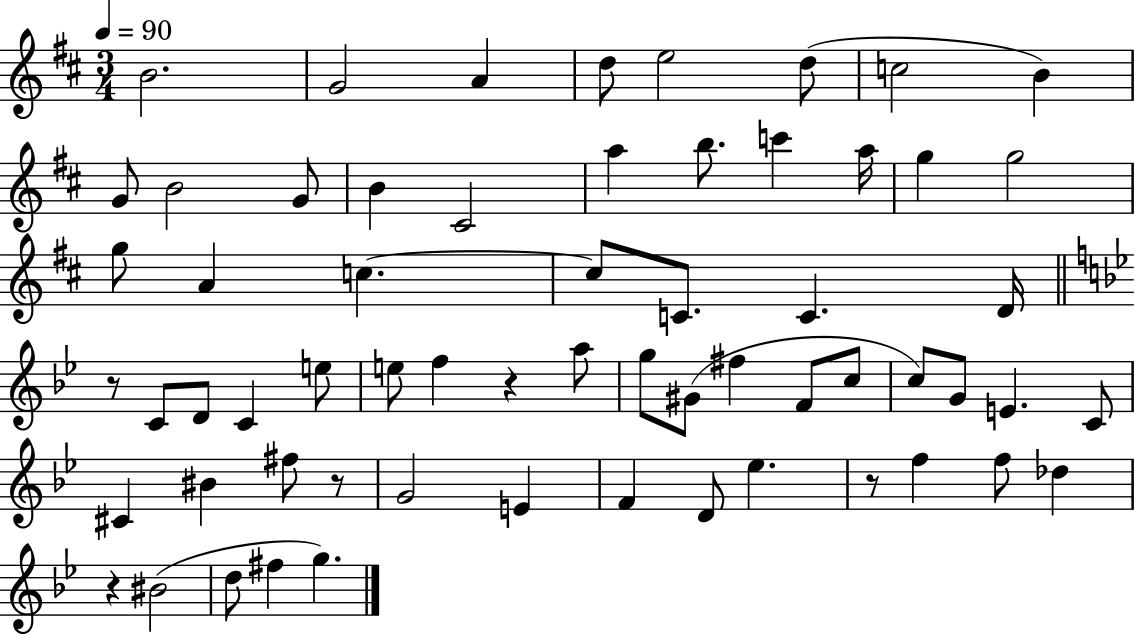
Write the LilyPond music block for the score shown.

{
  \clef treble
  \numericTimeSignature
  \time 3/4
  \key d \major
  \tempo 4 = 90
  b'2. | g'2 a'4 | d''8 e''2 d''8( | c''2 b'4) | \break g'8 b'2 g'8 | b'4 cis'2 | a''4 b''8. c'''4 a''16 | g''4 g''2 | \break g''8 a'4 c''4.~ | c''8 c'8. c'4. d'16 | \bar "||" \break \key g \minor r8 c'8 d'8 c'4 e''8 | e''8 f''4 r4 a''8 | g''8 gis'8( fis''4 f'8 c''8 | c''8) g'8 e'4. c'8 | \break cis'4 bis'4 fis''8 r8 | g'2 e'4 | f'4 d'8 ees''4. | r8 f''4 f''8 des''4 | \break r4 bis'2( | d''8 fis''4 g''4.) | \bar "|."
}